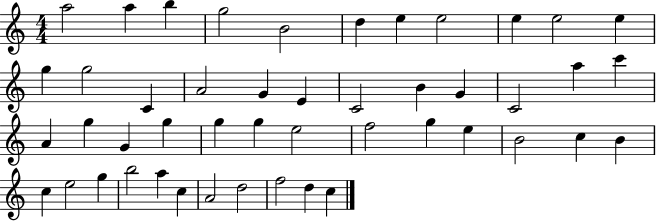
X:1
T:
M:4/4
L:1/8
K:C
a4 a2 b2 | g4 B4 | d2 e2 e4 | e2 e4 e2 |
g2 g4 C2 | A4 G2 E2 | C4 B2 G2 | C4 a2 c'2 |
A2 g2 G2 g2 | g2 g2 e4 | f4 g2 e2 | B4 c2 B2 |
c2 e4 g2 | b4 a2 c2 | A4 d4 | f4 d2 c2 |]